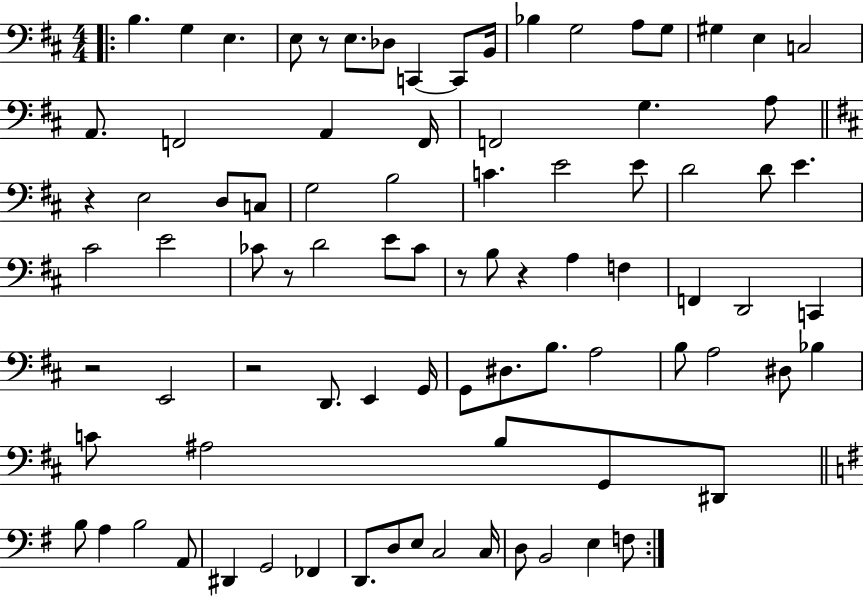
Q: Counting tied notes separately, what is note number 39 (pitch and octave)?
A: E4